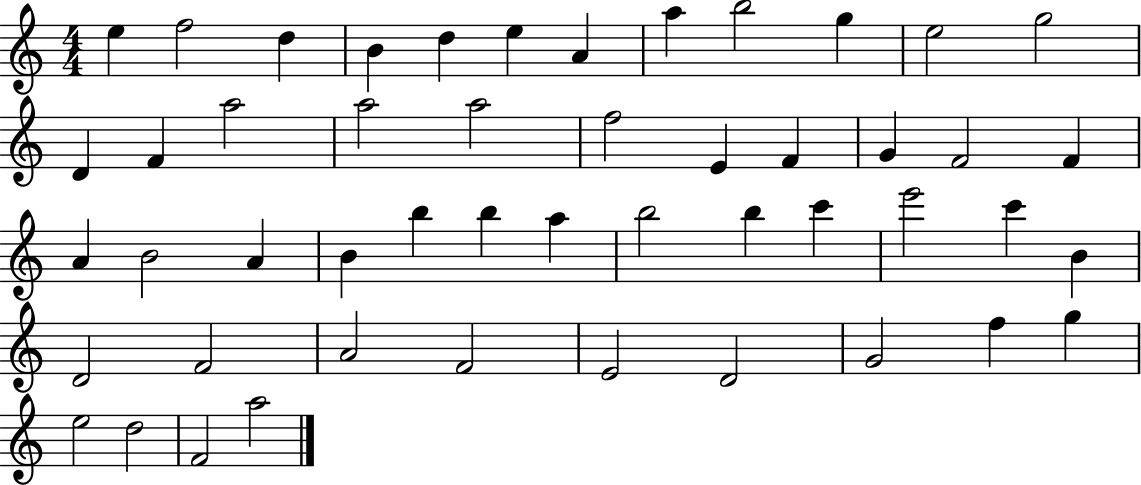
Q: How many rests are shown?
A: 0